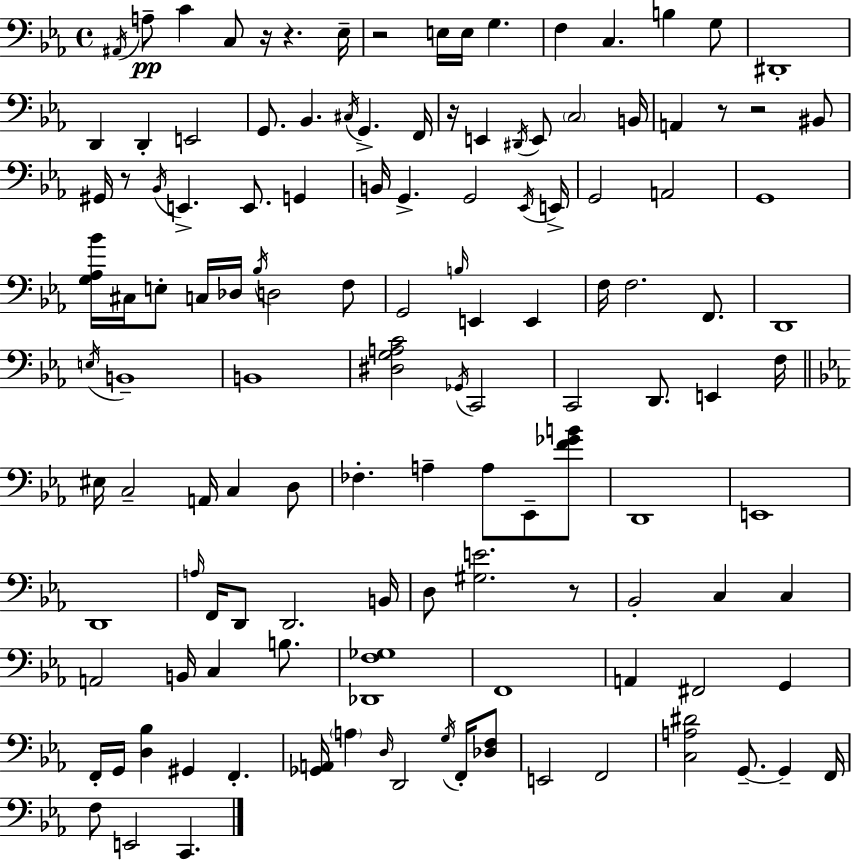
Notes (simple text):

{A#2/s} A3/e C4/q C3/e R/s R/q. Eb3/s R/h E3/s E3/s G3/q. F3/q C3/q. B3/q G3/e D#2/w D2/q D2/q E2/h G2/e. Bb2/q. {C#3/s} G2/q. F2/s R/s E2/q {D#2/s} E2/e C3/h B2/s A2/q R/e R/h B#2/e G#2/s R/e {Bb2/s} E2/q. E2/e. G2/q B2/s G2/q. G2/h {Eb2/s} E2/s G2/h A2/h G2/w [G3,Ab3,Bb4]/s C#3/s E3/e C3/s Db3/s {Bb3/s} D3/h F3/e G2/h {B3/s} E2/q E2/q F3/s F3/h. F2/e. D2/w {E3/s} B2/w B2/w [D#3,G3,A3,C4]/h {Gb2/s} C2/h C2/h D2/e. E2/q F3/s E#3/s C3/h A2/s C3/q D3/e Fb3/q. A3/q A3/e Eb2/e [F4,Gb4,B4]/e D2/w E2/w D2/w {A3/s} F2/s D2/e D2/h. B2/s D3/e [G#3,E4]/h. R/e Bb2/h C3/q C3/q A2/h B2/s C3/q B3/e. [Db2,F3,Gb3]/w F2/w A2/q F#2/h G2/q F2/s G2/s [D3,Bb3]/q G#2/q F2/q. [Gb2,A2]/s A3/q {D3/s} D2/h {G3/s} F2/s [Db3,F3]/e E2/h F2/h [C3,A3,D#4]/h G2/e. G2/q F2/s F3/e E2/h C2/q.